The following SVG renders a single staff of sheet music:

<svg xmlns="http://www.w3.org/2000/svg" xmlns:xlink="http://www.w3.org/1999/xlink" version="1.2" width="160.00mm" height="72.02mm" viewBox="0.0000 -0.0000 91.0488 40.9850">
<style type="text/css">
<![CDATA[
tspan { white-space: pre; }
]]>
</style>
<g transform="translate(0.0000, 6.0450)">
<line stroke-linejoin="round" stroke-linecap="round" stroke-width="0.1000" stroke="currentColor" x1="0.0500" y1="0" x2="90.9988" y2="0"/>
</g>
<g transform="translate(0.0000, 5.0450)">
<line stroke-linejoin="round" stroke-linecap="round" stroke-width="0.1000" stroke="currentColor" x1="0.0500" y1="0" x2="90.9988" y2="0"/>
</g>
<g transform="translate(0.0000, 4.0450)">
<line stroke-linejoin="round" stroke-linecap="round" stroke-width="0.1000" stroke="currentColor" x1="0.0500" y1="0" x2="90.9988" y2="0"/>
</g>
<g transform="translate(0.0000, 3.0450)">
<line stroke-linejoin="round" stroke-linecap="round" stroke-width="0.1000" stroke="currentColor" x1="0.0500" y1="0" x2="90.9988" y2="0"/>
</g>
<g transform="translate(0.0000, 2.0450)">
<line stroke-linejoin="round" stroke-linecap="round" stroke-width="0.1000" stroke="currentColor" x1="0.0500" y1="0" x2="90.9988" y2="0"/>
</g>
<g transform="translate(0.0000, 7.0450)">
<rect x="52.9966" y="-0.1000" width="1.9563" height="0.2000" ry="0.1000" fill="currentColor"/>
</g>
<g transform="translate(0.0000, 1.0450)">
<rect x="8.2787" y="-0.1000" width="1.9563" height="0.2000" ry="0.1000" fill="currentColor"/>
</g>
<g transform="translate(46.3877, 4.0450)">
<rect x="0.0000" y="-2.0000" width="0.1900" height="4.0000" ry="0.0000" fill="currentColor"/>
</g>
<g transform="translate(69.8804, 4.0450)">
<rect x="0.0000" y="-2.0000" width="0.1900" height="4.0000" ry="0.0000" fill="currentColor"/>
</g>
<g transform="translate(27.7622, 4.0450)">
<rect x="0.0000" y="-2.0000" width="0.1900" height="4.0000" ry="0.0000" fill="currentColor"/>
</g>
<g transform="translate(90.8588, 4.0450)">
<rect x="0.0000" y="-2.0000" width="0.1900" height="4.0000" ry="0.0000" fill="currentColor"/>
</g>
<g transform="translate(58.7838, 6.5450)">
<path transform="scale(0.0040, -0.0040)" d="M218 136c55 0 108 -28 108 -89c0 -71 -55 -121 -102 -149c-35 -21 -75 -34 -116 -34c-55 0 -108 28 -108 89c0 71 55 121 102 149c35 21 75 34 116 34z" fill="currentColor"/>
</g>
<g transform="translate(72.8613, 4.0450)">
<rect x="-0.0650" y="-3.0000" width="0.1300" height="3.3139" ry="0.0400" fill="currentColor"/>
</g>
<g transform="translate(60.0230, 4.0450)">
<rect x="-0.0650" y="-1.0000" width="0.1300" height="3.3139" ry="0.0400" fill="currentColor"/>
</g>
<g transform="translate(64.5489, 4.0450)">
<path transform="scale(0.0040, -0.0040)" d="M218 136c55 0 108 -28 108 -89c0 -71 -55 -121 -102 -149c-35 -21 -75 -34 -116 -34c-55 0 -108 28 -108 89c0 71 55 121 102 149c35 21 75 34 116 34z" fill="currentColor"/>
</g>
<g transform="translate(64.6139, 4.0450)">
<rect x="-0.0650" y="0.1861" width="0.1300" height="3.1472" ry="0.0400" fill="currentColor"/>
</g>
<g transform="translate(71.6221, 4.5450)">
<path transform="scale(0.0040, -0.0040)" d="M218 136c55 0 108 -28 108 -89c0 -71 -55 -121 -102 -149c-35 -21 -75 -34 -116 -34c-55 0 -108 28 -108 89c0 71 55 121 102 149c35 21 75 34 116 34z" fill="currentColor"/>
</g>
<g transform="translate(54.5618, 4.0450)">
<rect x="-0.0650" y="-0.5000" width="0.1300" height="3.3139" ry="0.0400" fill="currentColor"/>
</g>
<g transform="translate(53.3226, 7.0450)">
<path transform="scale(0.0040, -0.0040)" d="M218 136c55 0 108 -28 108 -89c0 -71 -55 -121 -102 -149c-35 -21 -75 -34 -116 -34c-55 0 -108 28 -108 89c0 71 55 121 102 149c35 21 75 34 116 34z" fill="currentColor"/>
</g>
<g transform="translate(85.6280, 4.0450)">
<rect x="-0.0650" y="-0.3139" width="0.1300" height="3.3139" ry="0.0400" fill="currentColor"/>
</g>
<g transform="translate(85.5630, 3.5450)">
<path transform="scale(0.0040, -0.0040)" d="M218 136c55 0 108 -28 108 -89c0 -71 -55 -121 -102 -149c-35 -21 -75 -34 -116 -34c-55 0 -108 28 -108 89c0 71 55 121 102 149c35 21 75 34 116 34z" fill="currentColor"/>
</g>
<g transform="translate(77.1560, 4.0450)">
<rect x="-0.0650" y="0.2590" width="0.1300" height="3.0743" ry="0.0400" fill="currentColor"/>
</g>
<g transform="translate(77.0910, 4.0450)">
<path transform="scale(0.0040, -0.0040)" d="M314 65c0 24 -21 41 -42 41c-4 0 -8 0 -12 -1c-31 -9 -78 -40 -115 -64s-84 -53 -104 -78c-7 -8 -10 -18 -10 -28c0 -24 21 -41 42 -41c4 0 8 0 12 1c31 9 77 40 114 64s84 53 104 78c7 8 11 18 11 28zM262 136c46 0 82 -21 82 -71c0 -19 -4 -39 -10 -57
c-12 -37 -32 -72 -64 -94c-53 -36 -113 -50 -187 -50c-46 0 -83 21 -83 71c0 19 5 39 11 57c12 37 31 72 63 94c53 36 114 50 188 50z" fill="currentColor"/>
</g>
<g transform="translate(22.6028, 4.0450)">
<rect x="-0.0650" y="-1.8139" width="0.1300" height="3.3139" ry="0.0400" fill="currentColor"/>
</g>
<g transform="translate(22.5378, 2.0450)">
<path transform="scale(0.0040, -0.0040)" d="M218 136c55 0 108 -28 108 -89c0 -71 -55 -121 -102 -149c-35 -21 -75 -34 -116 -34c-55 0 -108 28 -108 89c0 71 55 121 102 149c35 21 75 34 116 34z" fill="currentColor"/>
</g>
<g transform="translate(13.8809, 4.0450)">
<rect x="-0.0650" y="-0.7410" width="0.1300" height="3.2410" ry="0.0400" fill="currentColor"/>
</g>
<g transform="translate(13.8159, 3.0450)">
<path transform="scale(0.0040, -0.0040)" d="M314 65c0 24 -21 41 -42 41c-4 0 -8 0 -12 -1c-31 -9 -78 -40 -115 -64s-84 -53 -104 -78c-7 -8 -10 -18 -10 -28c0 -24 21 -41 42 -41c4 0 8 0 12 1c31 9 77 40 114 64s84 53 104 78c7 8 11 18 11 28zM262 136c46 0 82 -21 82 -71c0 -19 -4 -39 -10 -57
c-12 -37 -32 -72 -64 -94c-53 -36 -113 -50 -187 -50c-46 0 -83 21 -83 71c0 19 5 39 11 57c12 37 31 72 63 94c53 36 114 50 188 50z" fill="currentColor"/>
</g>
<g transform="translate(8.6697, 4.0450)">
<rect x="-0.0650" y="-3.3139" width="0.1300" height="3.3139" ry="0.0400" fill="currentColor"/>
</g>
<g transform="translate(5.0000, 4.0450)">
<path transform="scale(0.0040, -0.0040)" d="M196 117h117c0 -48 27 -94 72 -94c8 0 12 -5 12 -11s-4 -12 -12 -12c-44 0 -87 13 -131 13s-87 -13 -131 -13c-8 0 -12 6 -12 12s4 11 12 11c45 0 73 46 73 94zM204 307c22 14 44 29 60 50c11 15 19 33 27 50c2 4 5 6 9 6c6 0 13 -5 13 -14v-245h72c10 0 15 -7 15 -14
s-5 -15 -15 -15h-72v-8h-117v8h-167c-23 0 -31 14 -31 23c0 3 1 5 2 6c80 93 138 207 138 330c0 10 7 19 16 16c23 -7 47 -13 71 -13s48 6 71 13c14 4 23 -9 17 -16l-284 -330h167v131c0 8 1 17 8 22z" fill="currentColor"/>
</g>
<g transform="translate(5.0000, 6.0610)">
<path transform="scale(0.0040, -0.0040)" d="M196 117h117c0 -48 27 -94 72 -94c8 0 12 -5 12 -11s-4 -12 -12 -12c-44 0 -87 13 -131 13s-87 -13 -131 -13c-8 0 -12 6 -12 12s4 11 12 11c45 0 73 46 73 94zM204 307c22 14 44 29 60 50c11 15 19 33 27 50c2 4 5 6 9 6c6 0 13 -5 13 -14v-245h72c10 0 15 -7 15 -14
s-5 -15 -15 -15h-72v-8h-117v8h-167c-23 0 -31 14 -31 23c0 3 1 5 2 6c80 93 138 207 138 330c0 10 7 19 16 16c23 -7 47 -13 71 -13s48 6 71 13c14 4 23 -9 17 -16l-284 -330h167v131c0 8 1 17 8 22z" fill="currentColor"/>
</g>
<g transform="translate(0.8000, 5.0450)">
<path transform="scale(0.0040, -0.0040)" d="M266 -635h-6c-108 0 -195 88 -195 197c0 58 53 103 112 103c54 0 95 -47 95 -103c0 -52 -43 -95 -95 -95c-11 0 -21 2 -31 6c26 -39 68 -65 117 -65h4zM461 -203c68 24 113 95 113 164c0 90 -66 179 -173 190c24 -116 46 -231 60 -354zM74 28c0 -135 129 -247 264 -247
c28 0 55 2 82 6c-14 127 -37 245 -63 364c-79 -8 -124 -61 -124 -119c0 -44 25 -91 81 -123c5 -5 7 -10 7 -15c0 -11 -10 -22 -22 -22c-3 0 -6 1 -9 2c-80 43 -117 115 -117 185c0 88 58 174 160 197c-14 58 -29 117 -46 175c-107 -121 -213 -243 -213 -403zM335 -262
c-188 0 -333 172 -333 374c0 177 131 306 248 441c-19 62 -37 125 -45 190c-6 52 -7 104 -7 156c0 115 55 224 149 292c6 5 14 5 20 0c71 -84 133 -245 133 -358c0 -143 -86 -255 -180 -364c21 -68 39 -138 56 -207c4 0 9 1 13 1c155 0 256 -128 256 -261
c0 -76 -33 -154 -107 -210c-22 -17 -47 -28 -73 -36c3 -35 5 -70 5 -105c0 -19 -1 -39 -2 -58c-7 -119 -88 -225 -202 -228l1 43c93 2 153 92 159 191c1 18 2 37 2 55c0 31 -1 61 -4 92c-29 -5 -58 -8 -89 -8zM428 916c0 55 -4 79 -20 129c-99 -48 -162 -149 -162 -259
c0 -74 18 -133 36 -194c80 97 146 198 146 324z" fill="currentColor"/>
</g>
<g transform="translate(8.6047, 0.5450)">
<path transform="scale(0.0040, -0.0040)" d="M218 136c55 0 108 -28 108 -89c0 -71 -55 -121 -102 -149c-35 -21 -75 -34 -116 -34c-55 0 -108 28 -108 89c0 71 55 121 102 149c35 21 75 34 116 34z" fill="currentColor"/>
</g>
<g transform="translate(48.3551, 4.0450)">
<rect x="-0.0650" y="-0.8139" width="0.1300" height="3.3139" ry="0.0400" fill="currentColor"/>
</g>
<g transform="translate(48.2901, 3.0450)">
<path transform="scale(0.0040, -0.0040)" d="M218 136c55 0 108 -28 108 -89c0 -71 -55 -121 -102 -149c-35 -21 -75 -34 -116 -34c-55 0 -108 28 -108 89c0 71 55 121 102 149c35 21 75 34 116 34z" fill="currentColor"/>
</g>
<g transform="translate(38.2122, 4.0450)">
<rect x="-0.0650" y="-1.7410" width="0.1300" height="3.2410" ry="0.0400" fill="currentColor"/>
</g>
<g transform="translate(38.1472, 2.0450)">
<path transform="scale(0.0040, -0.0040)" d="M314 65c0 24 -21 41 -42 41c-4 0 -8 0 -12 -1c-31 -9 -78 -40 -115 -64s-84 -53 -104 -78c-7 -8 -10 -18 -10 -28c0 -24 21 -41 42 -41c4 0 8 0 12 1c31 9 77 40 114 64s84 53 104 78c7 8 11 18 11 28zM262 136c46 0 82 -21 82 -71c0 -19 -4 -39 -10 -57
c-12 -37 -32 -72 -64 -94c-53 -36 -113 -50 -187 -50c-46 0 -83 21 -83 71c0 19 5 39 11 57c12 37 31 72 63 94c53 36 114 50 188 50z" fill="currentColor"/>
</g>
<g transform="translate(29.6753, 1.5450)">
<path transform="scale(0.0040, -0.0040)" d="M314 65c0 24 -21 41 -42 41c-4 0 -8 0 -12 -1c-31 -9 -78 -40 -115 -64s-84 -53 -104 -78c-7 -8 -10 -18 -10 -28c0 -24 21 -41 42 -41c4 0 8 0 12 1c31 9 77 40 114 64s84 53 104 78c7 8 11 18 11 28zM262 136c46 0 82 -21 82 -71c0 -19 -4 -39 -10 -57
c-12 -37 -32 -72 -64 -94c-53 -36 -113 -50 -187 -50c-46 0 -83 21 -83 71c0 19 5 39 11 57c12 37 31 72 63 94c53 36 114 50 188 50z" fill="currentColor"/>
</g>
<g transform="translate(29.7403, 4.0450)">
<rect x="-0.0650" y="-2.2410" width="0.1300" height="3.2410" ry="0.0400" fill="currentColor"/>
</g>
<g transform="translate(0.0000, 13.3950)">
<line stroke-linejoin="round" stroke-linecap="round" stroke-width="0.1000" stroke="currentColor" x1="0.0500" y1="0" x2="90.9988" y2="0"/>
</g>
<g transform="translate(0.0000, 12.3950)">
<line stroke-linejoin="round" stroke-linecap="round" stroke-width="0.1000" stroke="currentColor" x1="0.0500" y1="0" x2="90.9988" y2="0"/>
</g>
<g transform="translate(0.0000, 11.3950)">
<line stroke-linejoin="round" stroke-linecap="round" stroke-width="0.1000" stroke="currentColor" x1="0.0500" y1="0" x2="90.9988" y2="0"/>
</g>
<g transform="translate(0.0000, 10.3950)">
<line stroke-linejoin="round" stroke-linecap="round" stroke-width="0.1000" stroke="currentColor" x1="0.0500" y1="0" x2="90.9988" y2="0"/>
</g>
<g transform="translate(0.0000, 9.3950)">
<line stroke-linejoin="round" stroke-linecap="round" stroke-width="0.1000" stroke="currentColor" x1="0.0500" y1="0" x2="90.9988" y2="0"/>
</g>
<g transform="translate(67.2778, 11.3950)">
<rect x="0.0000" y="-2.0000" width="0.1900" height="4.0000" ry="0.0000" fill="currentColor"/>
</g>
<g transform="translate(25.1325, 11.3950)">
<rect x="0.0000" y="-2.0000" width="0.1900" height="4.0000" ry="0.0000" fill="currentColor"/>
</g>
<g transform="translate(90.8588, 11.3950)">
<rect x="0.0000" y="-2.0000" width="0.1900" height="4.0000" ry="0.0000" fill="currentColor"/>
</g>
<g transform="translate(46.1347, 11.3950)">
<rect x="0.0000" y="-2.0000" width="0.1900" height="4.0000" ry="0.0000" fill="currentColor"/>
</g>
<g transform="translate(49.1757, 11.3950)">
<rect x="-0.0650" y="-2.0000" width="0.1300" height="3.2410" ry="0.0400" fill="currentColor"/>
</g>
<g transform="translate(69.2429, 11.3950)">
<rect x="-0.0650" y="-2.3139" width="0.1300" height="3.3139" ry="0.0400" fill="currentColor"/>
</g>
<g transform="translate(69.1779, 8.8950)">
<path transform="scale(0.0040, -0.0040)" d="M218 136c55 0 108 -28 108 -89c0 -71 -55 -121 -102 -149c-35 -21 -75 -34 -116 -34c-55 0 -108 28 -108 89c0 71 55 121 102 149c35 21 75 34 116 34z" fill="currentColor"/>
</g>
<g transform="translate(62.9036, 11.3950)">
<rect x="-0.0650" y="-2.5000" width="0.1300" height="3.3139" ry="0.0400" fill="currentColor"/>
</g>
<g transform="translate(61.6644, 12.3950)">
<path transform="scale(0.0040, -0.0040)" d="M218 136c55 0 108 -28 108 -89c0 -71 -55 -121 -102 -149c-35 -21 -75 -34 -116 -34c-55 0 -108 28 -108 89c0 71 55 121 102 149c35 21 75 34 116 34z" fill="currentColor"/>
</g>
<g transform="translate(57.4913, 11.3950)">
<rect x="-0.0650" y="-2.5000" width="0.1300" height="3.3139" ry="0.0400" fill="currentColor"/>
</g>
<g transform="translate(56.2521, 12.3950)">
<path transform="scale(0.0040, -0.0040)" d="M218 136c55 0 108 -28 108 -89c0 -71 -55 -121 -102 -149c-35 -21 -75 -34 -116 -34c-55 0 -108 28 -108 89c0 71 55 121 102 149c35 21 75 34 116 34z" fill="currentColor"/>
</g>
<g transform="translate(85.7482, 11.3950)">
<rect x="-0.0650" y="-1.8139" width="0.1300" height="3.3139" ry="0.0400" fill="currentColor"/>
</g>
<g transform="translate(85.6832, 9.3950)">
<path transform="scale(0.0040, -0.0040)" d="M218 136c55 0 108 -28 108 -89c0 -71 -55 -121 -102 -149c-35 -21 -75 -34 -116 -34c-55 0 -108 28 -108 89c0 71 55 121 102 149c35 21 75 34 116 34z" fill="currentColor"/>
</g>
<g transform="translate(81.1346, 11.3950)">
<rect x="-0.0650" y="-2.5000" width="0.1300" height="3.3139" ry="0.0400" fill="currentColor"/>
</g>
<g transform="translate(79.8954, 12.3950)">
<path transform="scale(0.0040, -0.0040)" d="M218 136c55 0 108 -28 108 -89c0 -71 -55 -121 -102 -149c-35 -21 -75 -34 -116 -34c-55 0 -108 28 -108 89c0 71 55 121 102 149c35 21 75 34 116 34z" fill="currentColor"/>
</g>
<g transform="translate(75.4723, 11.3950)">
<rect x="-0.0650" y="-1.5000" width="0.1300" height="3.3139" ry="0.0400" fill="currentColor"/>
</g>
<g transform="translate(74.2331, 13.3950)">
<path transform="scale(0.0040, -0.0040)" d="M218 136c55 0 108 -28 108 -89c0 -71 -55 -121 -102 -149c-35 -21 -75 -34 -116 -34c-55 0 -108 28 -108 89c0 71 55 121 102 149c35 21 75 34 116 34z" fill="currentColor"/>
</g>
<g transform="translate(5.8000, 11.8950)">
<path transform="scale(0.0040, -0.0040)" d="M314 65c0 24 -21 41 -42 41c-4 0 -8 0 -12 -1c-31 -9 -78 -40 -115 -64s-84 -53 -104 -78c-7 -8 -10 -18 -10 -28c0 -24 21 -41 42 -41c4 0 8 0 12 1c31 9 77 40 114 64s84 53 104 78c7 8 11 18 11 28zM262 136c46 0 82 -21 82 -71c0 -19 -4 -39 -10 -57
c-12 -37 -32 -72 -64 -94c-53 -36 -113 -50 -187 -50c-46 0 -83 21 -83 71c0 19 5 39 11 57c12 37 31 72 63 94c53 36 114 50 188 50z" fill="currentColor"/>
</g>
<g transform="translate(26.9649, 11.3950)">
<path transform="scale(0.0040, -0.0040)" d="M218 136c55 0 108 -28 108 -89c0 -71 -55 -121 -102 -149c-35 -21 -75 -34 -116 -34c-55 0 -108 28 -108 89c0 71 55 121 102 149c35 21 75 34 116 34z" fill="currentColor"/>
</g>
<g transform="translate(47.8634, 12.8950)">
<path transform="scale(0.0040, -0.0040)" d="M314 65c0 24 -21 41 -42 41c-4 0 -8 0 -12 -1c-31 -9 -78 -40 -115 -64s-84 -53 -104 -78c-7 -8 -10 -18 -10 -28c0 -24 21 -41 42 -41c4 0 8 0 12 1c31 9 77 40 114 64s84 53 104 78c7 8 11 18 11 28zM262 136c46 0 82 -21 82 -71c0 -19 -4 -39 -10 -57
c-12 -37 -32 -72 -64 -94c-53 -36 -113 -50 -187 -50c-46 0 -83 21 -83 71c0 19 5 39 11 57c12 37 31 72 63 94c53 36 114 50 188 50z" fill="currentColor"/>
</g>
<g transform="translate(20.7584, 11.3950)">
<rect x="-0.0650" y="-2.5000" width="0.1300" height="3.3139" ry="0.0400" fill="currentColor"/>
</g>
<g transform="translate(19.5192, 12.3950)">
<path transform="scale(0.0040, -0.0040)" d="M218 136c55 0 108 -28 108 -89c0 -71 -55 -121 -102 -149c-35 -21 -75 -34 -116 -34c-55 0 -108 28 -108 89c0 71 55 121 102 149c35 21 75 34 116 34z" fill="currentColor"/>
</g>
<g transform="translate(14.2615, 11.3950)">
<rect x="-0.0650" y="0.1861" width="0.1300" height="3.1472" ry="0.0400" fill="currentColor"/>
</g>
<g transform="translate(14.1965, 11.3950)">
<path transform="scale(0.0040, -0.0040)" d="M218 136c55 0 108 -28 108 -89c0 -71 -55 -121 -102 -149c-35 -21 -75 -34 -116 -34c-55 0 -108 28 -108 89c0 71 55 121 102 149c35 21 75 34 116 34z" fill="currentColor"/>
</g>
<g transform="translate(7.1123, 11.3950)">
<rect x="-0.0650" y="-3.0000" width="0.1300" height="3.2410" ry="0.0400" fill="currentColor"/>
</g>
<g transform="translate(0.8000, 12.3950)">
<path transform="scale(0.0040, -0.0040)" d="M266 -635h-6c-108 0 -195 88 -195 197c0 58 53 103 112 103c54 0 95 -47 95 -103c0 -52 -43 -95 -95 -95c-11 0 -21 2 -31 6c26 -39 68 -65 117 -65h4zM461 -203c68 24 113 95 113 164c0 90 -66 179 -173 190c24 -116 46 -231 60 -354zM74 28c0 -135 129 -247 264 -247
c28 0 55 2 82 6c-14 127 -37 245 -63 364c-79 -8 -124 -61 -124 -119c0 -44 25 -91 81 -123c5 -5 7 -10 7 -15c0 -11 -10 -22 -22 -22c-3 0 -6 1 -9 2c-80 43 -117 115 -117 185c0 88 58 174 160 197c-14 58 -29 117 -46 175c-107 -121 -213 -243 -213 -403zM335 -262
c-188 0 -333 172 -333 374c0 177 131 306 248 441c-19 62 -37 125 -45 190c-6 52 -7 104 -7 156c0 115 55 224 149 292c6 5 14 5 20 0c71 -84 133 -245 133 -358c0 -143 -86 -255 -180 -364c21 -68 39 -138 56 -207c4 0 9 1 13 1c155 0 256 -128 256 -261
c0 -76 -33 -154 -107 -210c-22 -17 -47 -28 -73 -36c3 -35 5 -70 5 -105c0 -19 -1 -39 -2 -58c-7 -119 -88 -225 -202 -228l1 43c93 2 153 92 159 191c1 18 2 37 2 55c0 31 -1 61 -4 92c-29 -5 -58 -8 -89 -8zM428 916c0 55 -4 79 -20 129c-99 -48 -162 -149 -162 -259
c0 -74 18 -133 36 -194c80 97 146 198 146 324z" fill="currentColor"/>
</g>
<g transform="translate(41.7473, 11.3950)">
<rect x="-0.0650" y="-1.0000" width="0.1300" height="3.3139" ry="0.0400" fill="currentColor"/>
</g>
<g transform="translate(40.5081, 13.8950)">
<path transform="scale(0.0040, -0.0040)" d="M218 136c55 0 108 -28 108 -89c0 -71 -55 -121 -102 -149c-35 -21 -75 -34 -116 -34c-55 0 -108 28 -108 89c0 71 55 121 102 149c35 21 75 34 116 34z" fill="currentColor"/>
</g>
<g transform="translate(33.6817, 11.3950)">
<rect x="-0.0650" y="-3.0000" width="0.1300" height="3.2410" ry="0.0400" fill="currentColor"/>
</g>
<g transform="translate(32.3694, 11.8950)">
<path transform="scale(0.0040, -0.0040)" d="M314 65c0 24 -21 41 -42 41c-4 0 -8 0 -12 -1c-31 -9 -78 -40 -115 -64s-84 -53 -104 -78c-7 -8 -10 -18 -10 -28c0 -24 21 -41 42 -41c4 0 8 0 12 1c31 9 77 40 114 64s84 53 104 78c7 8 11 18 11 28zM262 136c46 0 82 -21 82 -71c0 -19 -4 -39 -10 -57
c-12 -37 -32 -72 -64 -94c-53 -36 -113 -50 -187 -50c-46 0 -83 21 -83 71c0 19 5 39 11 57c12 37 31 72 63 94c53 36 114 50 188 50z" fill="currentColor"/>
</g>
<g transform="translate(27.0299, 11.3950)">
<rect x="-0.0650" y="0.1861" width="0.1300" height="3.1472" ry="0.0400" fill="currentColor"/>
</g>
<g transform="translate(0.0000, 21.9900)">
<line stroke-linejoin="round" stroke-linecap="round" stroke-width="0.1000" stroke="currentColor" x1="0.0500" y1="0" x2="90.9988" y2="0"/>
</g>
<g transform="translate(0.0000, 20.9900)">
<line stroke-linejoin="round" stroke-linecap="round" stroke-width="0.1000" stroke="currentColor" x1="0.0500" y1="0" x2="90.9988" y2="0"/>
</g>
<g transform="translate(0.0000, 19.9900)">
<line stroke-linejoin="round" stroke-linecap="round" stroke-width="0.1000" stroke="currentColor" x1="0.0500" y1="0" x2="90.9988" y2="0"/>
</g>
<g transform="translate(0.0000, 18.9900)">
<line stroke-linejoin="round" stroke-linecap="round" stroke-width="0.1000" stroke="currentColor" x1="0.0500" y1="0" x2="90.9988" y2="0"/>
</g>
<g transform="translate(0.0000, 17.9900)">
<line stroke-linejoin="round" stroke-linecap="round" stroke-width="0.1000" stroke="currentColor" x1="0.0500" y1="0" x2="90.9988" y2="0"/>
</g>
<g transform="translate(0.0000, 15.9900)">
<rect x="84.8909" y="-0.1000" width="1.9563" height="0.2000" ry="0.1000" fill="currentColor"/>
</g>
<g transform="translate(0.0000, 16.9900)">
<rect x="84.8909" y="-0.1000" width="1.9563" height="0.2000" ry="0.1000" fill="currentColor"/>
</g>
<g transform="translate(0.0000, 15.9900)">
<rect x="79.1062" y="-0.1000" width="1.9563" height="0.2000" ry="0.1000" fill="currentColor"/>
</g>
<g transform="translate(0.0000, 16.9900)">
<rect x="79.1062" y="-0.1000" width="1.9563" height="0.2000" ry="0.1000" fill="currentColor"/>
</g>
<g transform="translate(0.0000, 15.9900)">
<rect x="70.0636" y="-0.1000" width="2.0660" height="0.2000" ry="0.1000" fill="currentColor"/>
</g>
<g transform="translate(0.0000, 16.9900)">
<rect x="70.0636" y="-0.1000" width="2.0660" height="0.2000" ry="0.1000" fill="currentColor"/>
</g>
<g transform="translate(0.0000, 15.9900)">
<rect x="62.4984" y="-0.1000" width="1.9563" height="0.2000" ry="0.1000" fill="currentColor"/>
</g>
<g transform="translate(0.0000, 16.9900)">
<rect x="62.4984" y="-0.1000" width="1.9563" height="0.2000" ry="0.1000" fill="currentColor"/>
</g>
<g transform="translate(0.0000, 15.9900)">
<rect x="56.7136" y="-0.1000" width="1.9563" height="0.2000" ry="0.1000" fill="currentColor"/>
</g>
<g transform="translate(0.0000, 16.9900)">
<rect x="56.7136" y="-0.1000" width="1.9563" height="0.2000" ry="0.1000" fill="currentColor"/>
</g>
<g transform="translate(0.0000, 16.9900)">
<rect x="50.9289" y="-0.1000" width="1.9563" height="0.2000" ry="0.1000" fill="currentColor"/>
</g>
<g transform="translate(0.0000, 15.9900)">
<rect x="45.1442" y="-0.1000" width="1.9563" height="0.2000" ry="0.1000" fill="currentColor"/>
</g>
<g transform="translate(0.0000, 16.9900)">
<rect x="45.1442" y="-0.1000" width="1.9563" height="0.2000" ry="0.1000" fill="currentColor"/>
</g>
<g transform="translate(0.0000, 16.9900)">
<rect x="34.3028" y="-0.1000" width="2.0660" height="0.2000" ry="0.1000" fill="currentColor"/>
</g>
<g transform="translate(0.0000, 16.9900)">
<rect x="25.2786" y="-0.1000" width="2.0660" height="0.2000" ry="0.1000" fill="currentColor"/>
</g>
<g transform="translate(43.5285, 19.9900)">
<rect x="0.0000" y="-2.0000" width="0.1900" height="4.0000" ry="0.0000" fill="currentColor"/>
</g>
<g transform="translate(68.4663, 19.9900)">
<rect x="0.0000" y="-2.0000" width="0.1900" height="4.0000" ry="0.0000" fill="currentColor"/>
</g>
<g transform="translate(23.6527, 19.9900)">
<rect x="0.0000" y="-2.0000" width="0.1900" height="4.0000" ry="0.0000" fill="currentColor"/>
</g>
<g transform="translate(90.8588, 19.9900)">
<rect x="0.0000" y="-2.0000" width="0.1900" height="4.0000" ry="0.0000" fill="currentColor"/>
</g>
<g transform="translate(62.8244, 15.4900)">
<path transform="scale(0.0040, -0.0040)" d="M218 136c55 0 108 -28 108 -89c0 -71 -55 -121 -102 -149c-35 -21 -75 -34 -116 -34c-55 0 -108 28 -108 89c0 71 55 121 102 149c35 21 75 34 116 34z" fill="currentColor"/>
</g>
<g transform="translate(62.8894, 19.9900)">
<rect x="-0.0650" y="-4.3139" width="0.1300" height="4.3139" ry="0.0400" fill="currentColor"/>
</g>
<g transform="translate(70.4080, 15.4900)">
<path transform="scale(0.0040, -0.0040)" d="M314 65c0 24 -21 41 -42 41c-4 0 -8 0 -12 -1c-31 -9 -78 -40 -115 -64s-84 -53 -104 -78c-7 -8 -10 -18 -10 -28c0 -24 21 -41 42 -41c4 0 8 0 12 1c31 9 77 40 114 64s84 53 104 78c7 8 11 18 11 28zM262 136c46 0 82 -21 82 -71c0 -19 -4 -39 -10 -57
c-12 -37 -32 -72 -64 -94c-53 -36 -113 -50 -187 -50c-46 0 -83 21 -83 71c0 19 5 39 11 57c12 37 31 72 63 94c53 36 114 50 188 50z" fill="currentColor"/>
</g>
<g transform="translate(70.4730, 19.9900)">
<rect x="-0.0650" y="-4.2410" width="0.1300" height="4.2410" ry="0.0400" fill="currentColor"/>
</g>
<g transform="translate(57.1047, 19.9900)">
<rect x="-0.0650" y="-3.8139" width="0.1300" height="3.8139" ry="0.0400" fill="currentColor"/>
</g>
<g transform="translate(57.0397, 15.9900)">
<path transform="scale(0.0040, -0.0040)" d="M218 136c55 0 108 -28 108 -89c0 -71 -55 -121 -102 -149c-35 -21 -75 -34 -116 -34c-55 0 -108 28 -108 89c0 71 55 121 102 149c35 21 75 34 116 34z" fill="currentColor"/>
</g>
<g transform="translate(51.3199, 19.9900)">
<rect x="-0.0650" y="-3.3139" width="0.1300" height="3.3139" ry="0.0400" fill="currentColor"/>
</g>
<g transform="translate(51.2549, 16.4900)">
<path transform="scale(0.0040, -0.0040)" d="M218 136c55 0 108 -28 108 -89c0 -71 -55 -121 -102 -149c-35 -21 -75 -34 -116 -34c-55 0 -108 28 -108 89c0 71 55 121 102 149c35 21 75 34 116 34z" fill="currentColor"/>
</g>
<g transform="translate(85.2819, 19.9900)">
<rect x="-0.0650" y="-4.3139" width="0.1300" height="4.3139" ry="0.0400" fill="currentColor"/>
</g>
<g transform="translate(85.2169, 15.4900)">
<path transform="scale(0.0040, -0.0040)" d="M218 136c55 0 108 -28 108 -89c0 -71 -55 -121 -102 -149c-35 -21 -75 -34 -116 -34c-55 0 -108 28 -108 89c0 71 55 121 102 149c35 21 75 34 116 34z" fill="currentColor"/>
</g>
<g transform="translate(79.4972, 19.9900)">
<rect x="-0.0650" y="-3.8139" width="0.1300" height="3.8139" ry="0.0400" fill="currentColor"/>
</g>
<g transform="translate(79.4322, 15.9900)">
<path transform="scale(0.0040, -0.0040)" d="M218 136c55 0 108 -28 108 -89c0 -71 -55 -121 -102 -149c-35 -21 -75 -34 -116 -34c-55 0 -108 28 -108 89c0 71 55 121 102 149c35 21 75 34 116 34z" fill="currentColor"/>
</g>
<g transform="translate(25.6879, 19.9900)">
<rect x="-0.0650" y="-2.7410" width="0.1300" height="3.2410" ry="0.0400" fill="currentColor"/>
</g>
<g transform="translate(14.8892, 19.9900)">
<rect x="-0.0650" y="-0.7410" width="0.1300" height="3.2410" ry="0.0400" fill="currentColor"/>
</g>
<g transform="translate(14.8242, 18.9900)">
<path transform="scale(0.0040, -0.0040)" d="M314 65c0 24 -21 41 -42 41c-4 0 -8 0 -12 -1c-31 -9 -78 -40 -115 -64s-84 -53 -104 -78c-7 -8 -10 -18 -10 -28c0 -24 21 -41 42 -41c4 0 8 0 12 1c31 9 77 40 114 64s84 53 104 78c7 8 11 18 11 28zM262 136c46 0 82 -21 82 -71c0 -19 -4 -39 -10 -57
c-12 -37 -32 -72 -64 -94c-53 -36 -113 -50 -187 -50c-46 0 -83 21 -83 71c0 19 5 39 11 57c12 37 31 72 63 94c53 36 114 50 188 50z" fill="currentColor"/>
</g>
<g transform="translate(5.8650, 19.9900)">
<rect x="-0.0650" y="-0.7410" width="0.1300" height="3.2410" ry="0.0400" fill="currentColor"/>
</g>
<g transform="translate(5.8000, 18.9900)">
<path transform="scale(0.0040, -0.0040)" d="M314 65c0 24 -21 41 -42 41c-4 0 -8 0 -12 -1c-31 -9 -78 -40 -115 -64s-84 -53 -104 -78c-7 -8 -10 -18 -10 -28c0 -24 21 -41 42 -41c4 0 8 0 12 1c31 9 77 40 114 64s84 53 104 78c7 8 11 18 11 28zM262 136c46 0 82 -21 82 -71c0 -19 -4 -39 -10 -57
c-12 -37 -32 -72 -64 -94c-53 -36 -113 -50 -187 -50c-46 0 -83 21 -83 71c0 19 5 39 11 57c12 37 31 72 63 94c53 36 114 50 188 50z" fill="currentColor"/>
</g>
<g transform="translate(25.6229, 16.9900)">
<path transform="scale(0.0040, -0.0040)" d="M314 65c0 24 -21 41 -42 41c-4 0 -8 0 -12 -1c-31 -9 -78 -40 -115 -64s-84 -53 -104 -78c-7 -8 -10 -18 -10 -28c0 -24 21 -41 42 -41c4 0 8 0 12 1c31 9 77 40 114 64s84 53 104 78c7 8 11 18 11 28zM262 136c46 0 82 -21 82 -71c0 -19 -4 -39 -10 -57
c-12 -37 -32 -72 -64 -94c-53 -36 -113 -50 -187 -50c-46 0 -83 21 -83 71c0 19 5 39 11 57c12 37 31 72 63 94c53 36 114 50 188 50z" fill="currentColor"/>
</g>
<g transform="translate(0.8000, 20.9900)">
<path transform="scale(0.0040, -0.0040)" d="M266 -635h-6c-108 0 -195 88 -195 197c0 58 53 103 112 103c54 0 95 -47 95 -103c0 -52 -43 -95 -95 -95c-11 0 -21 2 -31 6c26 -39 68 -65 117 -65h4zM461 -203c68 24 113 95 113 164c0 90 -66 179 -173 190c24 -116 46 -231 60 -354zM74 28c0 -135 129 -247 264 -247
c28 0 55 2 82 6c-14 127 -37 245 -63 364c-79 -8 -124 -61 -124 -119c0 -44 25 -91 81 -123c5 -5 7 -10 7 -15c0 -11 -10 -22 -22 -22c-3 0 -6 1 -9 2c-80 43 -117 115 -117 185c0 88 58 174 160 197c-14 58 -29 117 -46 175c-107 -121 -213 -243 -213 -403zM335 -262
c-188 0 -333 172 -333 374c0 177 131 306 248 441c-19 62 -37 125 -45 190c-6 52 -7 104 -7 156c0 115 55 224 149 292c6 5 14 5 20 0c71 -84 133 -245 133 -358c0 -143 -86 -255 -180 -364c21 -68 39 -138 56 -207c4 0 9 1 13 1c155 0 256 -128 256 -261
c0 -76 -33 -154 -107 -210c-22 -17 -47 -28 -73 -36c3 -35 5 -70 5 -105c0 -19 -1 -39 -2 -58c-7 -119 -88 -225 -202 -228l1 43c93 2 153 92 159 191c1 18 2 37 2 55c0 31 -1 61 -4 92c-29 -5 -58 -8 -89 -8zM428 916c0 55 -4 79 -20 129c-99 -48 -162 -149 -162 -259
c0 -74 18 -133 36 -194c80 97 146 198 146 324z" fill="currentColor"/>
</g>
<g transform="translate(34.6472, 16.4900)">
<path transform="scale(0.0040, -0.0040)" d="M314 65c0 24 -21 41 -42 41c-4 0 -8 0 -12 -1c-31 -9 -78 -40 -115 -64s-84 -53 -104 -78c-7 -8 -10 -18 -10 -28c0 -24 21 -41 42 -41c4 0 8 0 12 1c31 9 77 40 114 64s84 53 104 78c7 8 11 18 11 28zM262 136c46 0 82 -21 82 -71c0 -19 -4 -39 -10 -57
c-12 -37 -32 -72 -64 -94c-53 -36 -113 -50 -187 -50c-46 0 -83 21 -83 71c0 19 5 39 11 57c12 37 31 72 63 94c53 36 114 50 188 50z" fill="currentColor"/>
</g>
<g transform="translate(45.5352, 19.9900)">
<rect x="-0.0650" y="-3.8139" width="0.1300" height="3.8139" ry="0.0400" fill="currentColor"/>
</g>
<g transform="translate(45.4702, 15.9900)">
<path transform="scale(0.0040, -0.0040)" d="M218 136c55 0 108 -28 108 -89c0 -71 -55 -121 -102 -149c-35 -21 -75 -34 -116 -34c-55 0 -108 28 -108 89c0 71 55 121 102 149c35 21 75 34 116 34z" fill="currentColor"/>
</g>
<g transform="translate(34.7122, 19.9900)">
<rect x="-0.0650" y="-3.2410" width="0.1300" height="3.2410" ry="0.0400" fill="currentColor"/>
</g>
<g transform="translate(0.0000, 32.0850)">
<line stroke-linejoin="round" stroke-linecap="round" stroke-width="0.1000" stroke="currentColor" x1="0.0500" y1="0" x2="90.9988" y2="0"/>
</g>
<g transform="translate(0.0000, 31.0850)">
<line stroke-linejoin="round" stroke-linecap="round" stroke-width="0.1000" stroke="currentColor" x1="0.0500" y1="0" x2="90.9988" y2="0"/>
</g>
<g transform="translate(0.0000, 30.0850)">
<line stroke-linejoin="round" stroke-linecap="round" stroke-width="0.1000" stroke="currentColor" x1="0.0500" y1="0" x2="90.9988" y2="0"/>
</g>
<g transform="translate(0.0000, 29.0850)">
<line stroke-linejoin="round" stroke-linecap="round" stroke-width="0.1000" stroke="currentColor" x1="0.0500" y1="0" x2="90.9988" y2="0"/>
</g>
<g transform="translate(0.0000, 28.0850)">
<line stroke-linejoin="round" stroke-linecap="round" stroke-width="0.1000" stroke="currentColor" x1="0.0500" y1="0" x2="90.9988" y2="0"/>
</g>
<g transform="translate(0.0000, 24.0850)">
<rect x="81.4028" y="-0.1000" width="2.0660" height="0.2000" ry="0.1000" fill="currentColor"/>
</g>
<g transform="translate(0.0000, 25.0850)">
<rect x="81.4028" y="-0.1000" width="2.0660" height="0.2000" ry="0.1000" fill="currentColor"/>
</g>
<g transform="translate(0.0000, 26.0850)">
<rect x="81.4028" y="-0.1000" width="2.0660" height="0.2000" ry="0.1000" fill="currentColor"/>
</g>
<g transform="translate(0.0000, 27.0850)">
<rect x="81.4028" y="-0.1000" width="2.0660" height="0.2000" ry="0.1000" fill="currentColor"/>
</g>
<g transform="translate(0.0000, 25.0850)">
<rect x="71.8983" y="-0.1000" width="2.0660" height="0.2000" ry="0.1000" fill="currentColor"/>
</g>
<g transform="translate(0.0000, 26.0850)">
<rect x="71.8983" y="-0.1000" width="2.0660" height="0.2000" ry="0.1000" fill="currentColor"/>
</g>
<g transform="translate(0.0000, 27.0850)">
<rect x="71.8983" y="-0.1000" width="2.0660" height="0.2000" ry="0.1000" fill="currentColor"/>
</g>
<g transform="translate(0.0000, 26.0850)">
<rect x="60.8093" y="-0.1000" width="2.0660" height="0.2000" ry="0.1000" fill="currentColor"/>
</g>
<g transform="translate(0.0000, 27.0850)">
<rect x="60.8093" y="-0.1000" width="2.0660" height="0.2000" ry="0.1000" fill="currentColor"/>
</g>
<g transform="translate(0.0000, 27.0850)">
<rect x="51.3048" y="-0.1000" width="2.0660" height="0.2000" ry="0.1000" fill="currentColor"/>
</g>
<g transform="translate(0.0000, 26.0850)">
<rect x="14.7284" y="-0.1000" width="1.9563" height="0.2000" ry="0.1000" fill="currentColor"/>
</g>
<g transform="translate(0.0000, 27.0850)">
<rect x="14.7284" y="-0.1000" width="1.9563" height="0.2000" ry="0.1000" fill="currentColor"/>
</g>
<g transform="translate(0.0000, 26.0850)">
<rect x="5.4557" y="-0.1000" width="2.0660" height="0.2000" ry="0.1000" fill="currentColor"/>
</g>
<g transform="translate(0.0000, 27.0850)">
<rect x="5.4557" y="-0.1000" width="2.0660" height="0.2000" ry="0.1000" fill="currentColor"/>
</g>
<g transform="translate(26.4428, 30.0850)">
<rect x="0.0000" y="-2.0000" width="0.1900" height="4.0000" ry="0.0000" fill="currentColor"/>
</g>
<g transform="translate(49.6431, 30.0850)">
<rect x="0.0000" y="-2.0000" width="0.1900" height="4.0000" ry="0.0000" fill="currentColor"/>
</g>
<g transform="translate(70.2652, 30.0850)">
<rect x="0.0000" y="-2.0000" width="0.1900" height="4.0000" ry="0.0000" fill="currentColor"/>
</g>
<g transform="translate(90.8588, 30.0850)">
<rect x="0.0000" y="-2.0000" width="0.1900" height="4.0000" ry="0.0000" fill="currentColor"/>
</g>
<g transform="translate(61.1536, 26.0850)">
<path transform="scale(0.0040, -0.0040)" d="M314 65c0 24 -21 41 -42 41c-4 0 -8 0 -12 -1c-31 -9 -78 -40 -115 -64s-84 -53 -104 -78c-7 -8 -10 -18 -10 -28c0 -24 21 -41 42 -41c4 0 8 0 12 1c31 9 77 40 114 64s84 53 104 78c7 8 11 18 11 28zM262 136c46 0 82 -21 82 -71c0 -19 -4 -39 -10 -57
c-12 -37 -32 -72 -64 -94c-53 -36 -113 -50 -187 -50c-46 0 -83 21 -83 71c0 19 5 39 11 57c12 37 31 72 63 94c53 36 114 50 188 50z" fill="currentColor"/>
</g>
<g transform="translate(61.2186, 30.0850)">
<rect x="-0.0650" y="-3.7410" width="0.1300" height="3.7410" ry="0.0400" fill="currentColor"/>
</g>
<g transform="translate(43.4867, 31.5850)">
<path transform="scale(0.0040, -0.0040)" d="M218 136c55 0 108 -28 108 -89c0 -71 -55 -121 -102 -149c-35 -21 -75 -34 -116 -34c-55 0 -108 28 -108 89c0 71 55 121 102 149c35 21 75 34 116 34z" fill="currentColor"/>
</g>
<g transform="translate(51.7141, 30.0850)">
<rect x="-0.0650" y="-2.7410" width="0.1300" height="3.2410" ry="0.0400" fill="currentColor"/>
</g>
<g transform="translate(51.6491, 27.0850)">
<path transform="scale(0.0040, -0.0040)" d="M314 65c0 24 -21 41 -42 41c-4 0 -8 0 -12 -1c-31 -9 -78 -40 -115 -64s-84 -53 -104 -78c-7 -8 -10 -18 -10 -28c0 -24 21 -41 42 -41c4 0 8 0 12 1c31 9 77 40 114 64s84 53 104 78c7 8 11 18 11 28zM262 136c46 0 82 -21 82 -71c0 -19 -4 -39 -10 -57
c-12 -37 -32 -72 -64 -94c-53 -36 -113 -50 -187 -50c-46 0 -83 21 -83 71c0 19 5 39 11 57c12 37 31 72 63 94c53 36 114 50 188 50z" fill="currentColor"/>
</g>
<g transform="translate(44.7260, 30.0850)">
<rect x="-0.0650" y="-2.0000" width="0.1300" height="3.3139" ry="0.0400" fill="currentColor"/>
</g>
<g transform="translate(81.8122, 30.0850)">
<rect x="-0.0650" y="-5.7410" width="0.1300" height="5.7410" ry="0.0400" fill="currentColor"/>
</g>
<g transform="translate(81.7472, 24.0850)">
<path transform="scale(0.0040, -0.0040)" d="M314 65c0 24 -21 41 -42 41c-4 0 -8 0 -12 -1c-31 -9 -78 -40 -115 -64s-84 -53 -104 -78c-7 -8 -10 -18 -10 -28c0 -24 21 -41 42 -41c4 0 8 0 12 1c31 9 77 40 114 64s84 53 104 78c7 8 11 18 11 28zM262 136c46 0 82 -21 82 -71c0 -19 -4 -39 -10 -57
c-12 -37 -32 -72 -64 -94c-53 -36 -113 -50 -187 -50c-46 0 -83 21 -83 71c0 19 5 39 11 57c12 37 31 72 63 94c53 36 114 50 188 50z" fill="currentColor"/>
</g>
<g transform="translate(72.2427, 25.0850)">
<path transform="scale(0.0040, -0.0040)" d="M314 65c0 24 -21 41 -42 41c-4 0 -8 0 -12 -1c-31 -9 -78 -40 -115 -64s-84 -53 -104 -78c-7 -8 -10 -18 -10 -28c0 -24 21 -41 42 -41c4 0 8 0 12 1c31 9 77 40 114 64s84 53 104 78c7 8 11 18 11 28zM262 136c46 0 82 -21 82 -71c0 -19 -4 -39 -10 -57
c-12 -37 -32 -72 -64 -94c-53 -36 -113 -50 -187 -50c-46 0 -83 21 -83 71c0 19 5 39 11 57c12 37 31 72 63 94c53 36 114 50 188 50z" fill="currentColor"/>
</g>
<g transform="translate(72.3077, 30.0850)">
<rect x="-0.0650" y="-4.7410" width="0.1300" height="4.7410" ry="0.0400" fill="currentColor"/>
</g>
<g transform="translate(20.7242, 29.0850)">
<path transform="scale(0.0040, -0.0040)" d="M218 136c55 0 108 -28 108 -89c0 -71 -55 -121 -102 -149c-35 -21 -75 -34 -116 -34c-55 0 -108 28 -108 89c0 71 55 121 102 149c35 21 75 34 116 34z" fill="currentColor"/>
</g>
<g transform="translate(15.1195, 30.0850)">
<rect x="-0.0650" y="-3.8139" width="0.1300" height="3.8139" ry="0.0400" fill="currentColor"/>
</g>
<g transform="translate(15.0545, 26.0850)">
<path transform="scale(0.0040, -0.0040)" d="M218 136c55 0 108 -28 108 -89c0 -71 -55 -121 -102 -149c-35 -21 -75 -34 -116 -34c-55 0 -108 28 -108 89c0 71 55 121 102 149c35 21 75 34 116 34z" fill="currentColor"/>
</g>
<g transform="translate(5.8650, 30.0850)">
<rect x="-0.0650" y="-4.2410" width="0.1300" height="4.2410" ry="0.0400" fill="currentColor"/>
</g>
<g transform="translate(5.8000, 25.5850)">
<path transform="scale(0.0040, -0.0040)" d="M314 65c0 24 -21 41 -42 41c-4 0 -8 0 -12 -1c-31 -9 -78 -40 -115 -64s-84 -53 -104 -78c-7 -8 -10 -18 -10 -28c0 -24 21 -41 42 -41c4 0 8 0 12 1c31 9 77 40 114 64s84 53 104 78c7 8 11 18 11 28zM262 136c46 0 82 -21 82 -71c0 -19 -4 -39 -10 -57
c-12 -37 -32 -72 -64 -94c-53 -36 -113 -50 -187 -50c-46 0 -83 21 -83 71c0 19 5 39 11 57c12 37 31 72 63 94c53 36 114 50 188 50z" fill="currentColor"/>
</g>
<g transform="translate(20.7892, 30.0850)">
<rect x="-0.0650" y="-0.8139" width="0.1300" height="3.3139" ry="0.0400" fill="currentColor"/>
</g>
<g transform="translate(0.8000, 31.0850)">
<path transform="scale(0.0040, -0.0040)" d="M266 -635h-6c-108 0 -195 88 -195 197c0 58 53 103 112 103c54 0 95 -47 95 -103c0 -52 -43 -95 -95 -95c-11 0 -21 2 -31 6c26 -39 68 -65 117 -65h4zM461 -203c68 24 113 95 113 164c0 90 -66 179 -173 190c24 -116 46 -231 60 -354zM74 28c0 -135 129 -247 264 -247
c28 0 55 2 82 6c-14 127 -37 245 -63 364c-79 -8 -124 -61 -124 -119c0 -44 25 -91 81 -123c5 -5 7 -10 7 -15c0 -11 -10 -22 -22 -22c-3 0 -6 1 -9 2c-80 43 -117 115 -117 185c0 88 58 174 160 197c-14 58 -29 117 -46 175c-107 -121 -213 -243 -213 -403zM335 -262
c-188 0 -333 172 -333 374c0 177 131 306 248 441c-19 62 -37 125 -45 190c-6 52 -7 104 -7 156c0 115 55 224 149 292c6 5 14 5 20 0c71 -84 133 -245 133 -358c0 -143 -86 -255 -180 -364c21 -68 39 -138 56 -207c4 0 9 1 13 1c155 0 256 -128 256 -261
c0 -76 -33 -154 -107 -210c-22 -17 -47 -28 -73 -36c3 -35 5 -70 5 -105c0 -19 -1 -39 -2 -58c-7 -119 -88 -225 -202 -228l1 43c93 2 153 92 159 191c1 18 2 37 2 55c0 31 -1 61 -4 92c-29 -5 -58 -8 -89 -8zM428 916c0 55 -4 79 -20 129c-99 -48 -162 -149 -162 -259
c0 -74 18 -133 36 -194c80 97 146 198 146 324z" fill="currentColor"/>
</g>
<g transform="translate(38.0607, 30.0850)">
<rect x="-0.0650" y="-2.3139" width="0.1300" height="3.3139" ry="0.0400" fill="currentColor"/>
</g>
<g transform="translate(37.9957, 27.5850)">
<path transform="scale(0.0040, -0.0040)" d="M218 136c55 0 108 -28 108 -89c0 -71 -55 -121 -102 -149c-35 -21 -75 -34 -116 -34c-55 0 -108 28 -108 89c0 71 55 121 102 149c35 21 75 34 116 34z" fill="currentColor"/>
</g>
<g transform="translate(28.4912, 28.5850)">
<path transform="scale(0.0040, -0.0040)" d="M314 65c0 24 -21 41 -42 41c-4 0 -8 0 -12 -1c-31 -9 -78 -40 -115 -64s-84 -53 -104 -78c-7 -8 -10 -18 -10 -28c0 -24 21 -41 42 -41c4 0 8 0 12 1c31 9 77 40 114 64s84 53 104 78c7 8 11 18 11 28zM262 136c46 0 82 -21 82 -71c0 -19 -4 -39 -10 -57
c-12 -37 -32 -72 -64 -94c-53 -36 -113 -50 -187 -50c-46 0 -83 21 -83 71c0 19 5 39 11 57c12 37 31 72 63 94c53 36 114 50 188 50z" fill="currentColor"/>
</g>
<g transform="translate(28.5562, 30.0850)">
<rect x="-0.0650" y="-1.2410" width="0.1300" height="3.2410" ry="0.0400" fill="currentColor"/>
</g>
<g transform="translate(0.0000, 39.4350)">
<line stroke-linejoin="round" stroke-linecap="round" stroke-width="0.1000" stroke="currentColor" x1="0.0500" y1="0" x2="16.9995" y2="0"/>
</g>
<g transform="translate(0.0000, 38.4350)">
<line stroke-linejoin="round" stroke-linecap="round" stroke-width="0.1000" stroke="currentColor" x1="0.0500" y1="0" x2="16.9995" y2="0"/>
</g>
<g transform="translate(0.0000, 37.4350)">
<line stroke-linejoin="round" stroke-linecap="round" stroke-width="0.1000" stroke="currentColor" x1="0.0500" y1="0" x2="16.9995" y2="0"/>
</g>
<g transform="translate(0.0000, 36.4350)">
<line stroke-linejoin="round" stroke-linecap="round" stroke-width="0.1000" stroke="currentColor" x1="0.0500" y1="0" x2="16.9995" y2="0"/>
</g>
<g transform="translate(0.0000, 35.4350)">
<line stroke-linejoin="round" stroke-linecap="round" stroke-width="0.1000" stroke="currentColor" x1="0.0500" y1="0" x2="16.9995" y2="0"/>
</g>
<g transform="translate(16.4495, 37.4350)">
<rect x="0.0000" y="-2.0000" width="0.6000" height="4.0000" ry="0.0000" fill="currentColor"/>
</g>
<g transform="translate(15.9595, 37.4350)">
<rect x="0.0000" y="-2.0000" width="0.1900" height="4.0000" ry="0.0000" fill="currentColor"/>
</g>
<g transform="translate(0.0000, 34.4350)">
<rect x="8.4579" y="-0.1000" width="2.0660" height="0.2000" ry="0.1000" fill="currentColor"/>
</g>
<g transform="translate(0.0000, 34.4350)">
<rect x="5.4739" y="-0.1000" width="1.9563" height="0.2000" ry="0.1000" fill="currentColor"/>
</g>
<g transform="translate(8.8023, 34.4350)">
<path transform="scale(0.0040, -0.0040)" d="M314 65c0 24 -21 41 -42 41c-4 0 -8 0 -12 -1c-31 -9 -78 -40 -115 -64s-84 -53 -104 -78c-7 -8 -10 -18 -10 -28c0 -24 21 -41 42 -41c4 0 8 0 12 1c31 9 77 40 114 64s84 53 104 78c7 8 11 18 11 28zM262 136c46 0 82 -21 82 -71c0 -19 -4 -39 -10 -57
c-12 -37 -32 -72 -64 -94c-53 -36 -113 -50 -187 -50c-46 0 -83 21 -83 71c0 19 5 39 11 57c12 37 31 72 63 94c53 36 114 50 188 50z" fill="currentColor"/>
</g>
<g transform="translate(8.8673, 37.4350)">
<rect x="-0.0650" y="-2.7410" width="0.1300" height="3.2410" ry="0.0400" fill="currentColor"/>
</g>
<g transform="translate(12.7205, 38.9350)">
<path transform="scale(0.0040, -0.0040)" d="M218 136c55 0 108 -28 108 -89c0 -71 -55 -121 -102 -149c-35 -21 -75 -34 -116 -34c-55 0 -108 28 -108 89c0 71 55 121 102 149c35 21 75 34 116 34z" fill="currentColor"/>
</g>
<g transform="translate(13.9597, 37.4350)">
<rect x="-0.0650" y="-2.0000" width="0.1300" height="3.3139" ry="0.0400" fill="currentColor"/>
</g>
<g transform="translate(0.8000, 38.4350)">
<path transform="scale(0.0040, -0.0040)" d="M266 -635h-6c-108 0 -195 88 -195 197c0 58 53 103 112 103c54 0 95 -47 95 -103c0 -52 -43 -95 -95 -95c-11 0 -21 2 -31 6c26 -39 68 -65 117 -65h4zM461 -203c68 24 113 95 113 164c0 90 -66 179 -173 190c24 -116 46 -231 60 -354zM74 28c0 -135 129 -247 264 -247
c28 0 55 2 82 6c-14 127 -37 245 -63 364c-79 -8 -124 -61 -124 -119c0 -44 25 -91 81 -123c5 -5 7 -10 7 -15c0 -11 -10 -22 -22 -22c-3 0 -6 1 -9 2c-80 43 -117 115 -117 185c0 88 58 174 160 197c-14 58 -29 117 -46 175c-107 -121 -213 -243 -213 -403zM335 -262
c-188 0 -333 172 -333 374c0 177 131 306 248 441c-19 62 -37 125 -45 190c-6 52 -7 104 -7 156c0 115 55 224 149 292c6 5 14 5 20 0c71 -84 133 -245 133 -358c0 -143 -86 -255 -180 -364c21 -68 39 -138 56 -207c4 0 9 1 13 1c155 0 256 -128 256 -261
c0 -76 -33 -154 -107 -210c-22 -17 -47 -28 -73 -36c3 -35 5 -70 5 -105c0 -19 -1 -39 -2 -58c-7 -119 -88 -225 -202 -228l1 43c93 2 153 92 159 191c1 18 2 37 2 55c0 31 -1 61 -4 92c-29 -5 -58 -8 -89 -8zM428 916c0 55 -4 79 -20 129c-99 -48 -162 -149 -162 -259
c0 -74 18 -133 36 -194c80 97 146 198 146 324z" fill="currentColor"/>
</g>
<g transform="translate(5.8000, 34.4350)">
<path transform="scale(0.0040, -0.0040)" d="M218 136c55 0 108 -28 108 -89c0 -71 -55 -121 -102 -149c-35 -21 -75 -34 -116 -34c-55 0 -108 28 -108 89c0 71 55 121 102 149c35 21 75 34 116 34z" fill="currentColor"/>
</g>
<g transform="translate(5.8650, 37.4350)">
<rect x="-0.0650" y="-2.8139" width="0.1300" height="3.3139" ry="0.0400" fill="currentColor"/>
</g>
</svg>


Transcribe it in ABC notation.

X:1
T:
M:4/4
L:1/8
K:C
b2 d4 f2 | g4 f4 | d2 C2 D2 B2 | A2 B4 c2 |
A4 B2 G2 | B2 A4 D2 | F4 G2 G2 | g2 E2 G2 f2 |
d4 d4 | a4 b4 | c'2 b2 c'2 d'2 | d'4 c'2 d'2 |
d'4 c'2 d2 | e4 g2 F2 | a4 c'4 | e'4 g'4 |
a2 a4 F2 |]